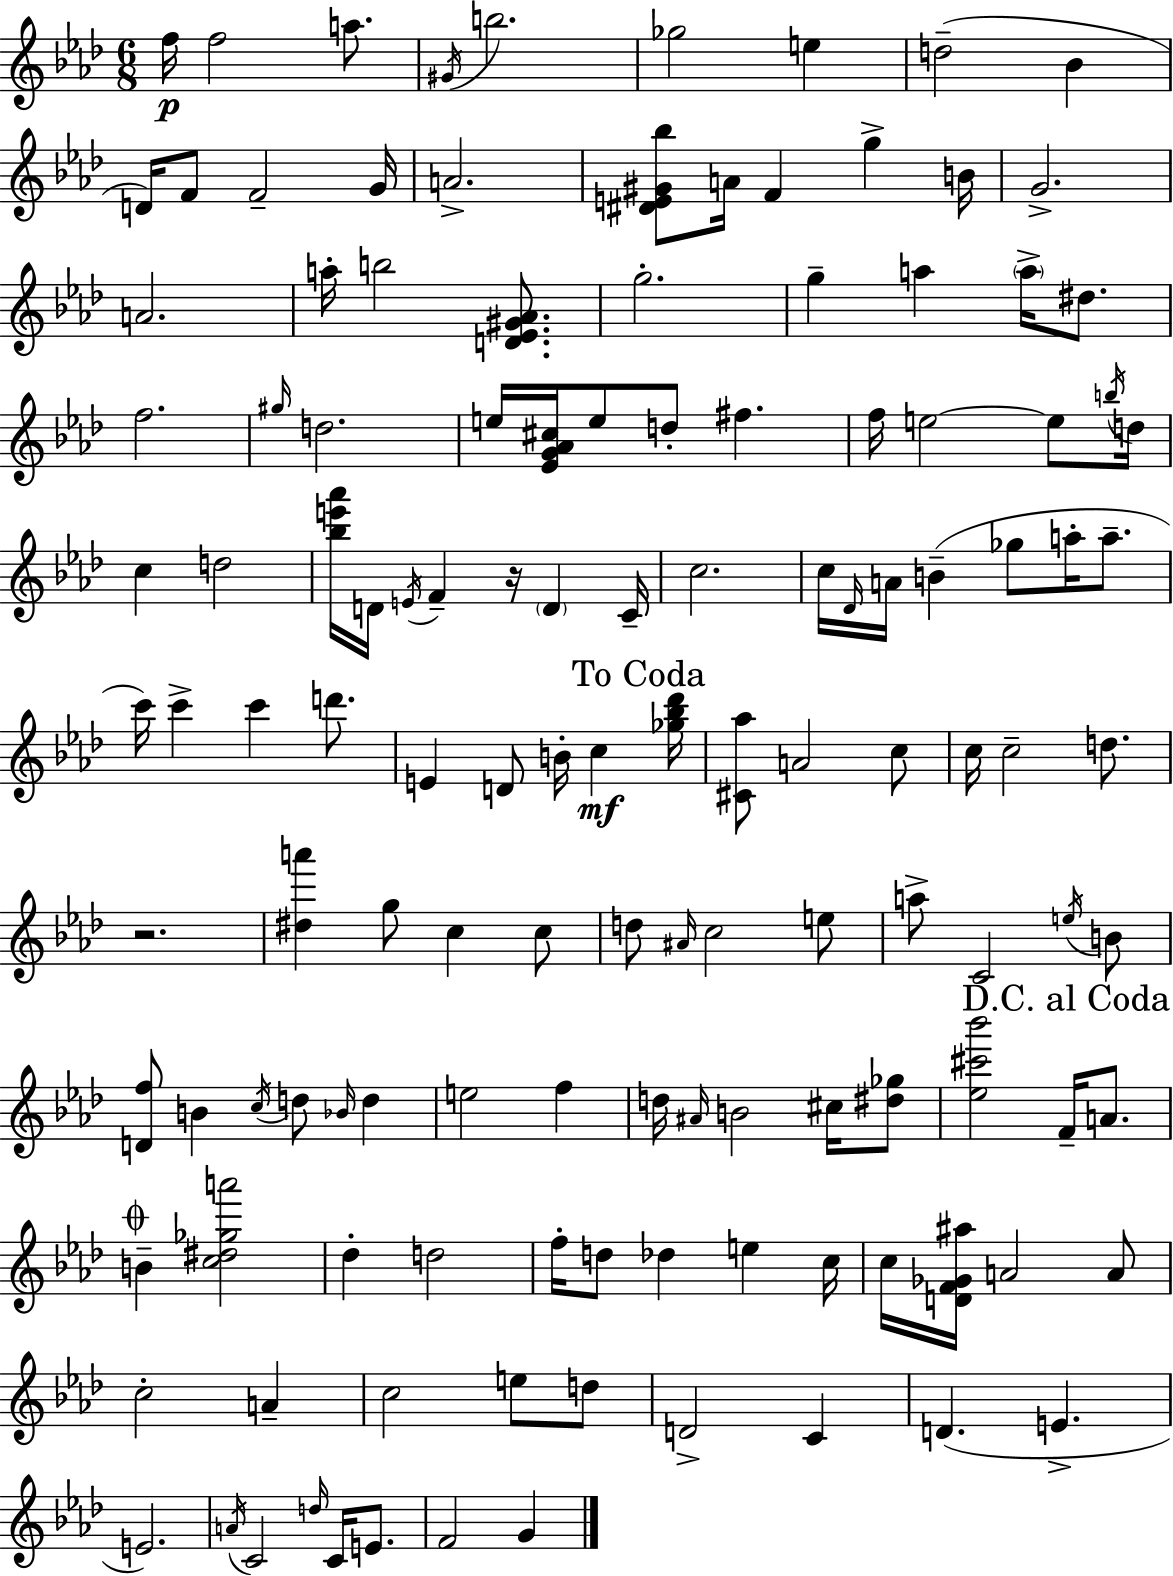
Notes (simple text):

F5/s F5/h A5/e. {G#4/s} B5/h. Gb5/h E5/q D5/h Bb4/q D4/s F4/e F4/h G4/s A4/h. [D#4,E4,G#4,Bb5]/e A4/s F4/q G5/q B4/s G4/h. A4/h. A5/s B5/h [D4,Eb4,G#4,Ab4]/e. G5/h. G5/q A5/q A5/s D#5/e. F5/h. {G#5/s} D5/h. E5/s [Eb4,G4,Ab4,C#5]/s E5/e D5/e F#5/q. F5/s E5/h E5/e {B5/s} D5/s C5/q D5/h [Bb5,E6,Ab6]/s D4/s {E4/s} F4/q R/s D4/q C4/s C5/h. C5/s {Db4/s} A4/s B4/q Gb5/e A5/s A5/e. C6/s C6/q C6/q D6/e. E4/q D4/e B4/s C5/q [Gb5,Bb5,Db6]/s [C#4,Ab5]/e A4/h C5/e C5/s C5/h D5/e. R/h. [D#5,A6]/q G5/e C5/q C5/e D5/e {A#4/s} C5/h E5/e A5/e C4/h {E5/s} B4/e [D4,F5]/e B4/q {C5/s} D5/e {Bb4/s} D5/q E5/h F5/q D5/s {A#4/s} B4/h C#5/s [D#5,Gb5]/e [Eb5,C#6,Bb6]/h F4/s A4/e. B4/q [C5,D#5,Gb5,A6]/h Db5/q D5/h F5/s D5/e Db5/q E5/q C5/s C5/s [D4,F4,Gb4,A#5]/s A4/h A4/e C5/h A4/q C5/h E5/e D5/e D4/h C4/q D4/q. E4/q. E4/h. {A4/s} C4/h {D5/s} C4/s E4/e. F4/h G4/q